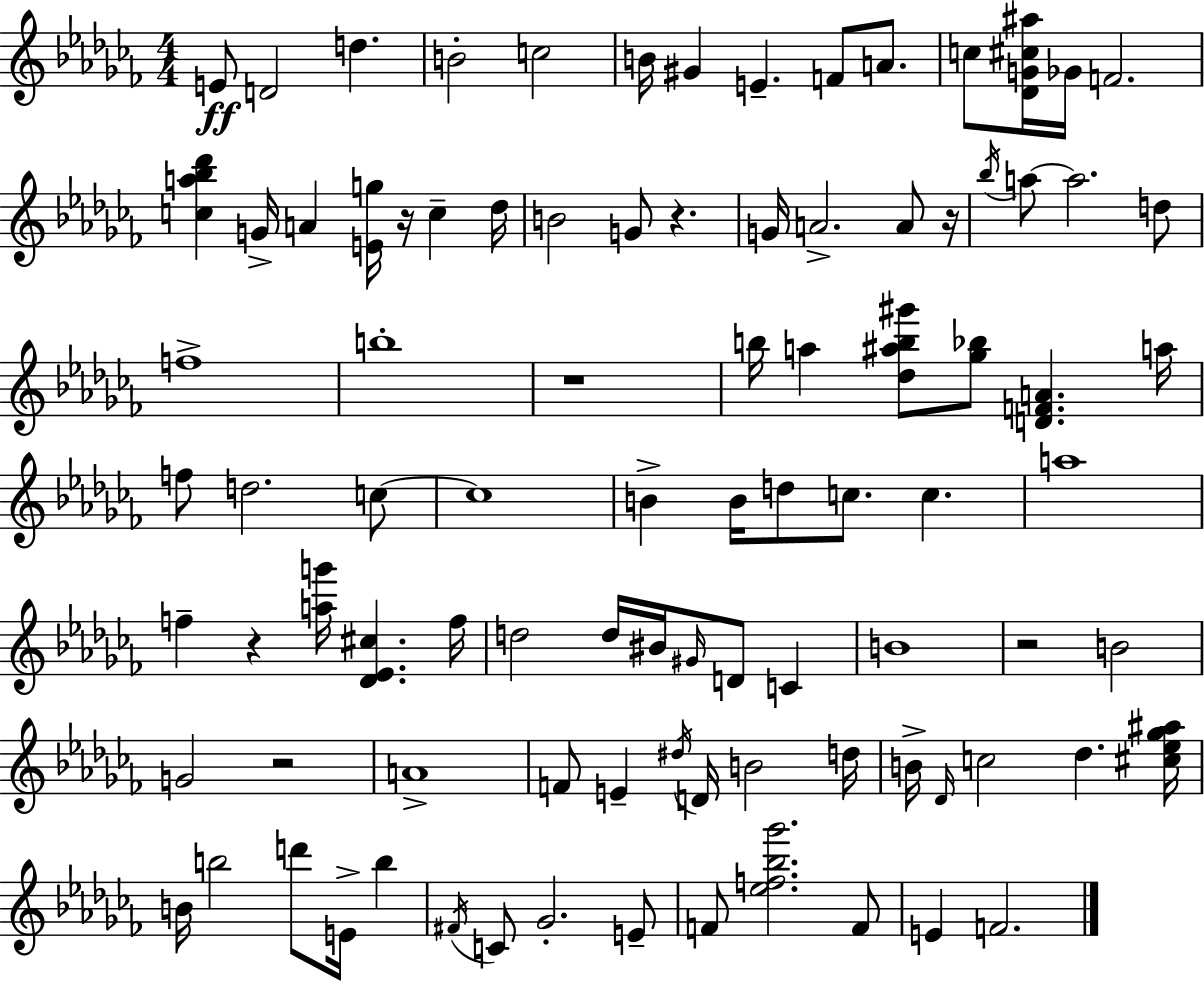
E4/e D4/h D5/q. B4/h C5/h B4/s G#4/q E4/q. F4/e A4/e. C5/e [Db4,G4,C#5,A#5]/s Gb4/s F4/h. [C5,A5,Bb5,Db6]/q G4/s A4/q [E4,G5]/s R/s C5/q Db5/s B4/h G4/e R/q. G4/s A4/h. A4/e R/s {Bb5/s} A5/e A5/h. D5/e F5/w B5/w R/w B5/s A5/q [Db5,A#5,B5,G#6]/e [Gb5,Bb5]/e [D4,F4,A4]/q. A5/s F5/e D5/h. C5/e C5/w B4/q B4/s D5/e C5/e. C5/q. A5/w F5/q R/q [A5,G6]/s [Db4,Eb4,C#5]/q. F5/s D5/h D5/s B#4/s {G#4/s} D4/e C4/q B4/w R/h B4/h G4/h R/h A4/w F4/e E4/q {D#5/s} D4/s B4/h D5/s B4/s {Db4/s} C5/h Db5/q. [C#5,Eb5,Gb5,A#5]/s B4/s B5/h D6/e E4/s B5/q {F#4/s} C4/e Gb4/h. E4/e F4/e [Eb5,F5,Bb5,Gb6]/h. F4/e E4/q F4/h.